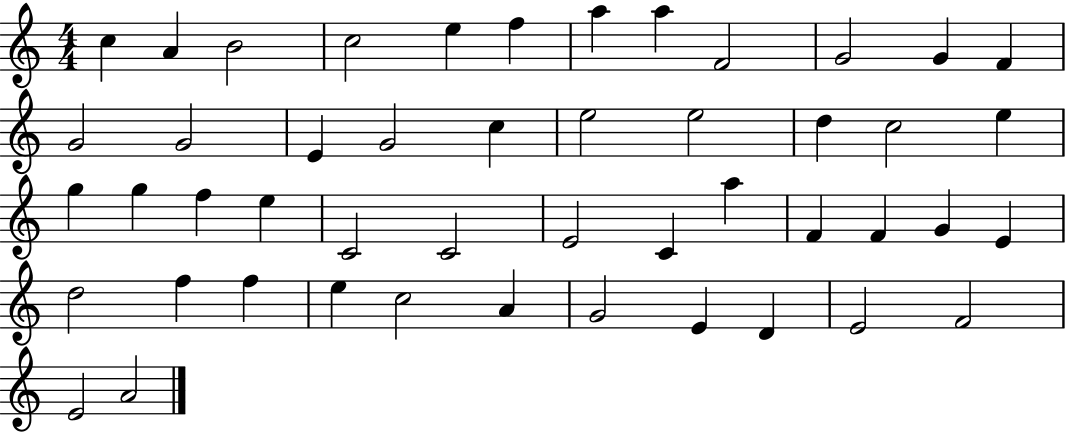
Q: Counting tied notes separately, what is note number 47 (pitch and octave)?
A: E4